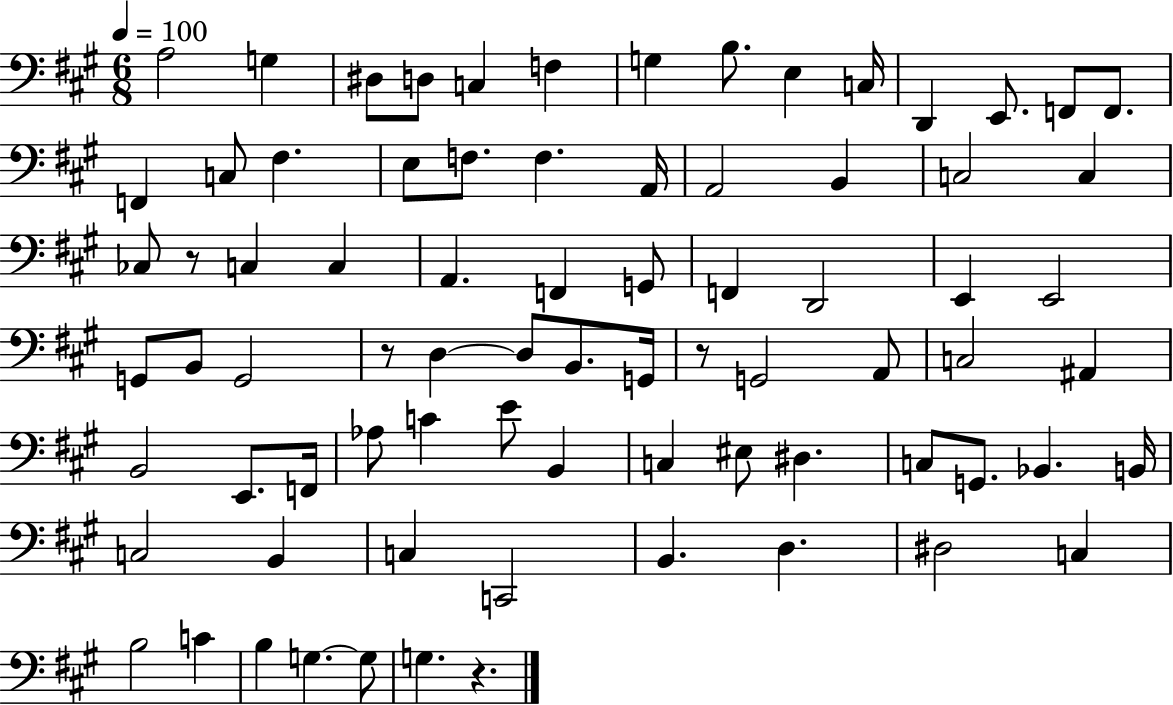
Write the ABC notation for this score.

X:1
T:
M:6/8
L:1/8
Q:1/4=100
K:A clef=bass
A,4 =G,2 | ^D, =D, =C,2 =F,2 | =G,2 B,3/2 E,2 =C,/2 | D,,2 E,,3/2 =F,, =F,,3/2 |
=F,,2 =C, ^F,3 | E, =F,3/2 =F,3 A,,/2 | A,,4 B,,2 | =C,4 =C,2 |
_C, z =C,2 =C,2 | A,,3 =F,,2 =G,, | =F,,2 D,,4 | E,,2 E,,4 |
=G,, B,, =G,,4 | z D,2- D, B,,3/2 =G,,/2 | z =G,,4 A,, | =C,4 ^A,,2 |
B,,4 E,,3/2 =F,,/2 | _A, =C2 E B,,2 | =C,2 ^E, ^D,3 | =C, =G,,3/2 _B,,3 =B,,/2 |
=C,4 B,,2 | =C,2 =C,,4 | B,,3 D,3 | ^D,4 =C,2 |
B,4 =C2 | B,2 =G,3- =G, | =G,3 z3 |]